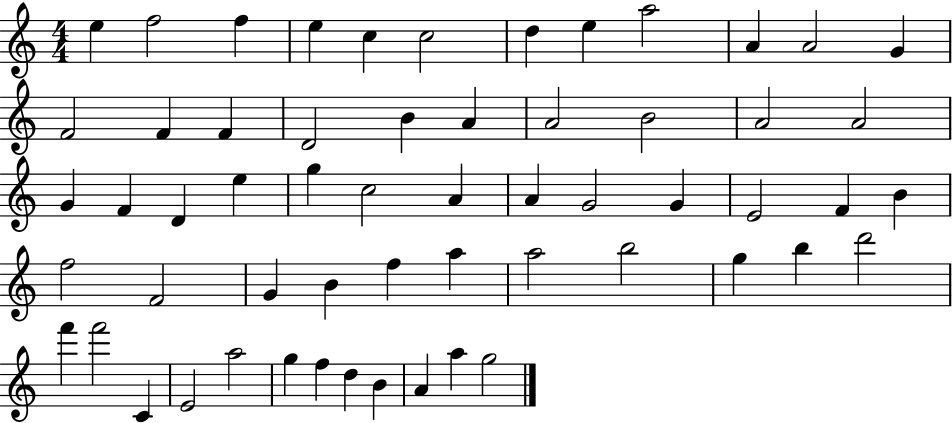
{
  \clef treble
  \numericTimeSignature
  \time 4/4
  \key c \major
  e''4 f''2 f''4 | e''4 c''4 c''2 | d''4 e''4 a''2 | a'4 a'2 g'4 | \break f'2 f'4 f'4 | d'2 b'4 a'4 | a'2 b'2 | a'2 a'2 | \break g'4 f'4 d'4 e''4 | g''4 c''2 a'4 | a'4 g'2 g'4 | e'2 f'4 b'4 | \break f''2 f'2 | g'4 b'4 f''4 a''4 | a''2 b''2 | g''4 b''4 d'''2 | \break f'''4 f'''2 c'4 | e'2 a''2 | g''4 f''4 d''4 b'4 | a'4 a''4 g''2 | \break \bar "|."
}